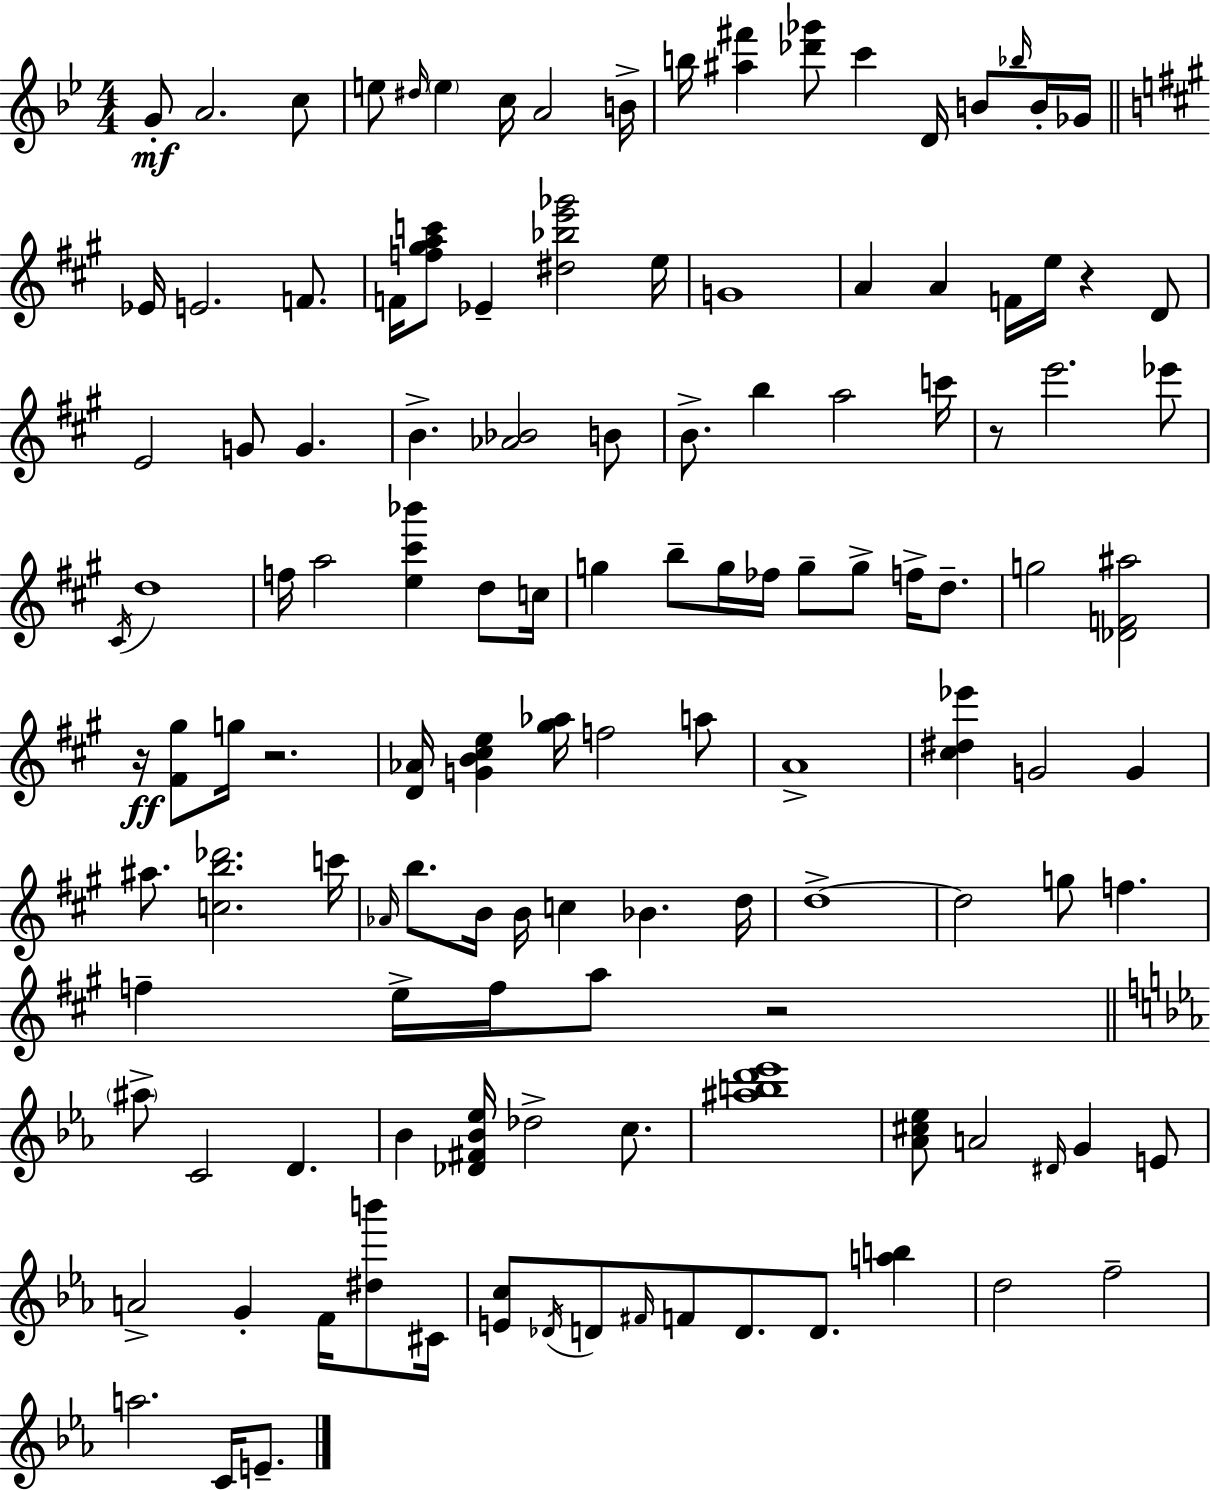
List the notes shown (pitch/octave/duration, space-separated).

G4/e A4/h. C5/e E5/e {D#5/s} E5/q C5/s A4/h B4/s B5/s [A#5,F#6]/q [Db6,Gb6]/e C6/q D4/s B4/e {Bb5/s} B4/s Gb4/s Eb4/s E4/h. F4/e. F4/s [F5,G#5,A5,C6]/e Eb4/q [D#5,Bb5,E6,Gb6]/h E5/s G4/w A4/q A4/q F4/s E5/s R/q D4/e E4/h G4/e G4/q. B4/q. [Ab4,Bb4]/h B4/e B4/e. B5/q A5/h C6/s R/e E6/h. Eb6/e {C#4/s} D5/w F5/s A5/h [E5,C#6,Bb6]/q D5/e C5/s G5/q B5/e G5/s Fb5/s G5/e G5/e F5/s D5/e. G5/h [Db4,F4,A#5]/h R/s [F#4,G#5]/e G5/s R/h. [D4,Ab4]/s [G4,B4,C#5,E5]/q [G#5,Ab5]/s F5/h A5/e A4/w [C#5,D#5,Eb6]/q G4/h G4/q A#5/e. [C5,B5,Db6]/h. C6/s {Ab4/s} B5/e. B4/s B4/s C5/q Bb4/q. D5/s D5/w D5/h G5/e F5/q. F5/q E5/s F5/s A5/e R/h A#5/e C4/h D4/q. Bb4/q [Db4,F#4,Bb4,Eb5]/s Db5/h C5/e. [A#5,B5,D6,Eb6]/w [Ab4,C#5,Eb5]/e A4/h {D#4/s} G4/q E4/e A4/h G4/q F4/s [D#5,B6]/e C#4/s [E4,C5]/e {Db4/s} D4/e {F#4/s} F4/e D4/e. D4/e. [A5,B5]/q D5/h F5/h A5/h. C4/s E4/e.